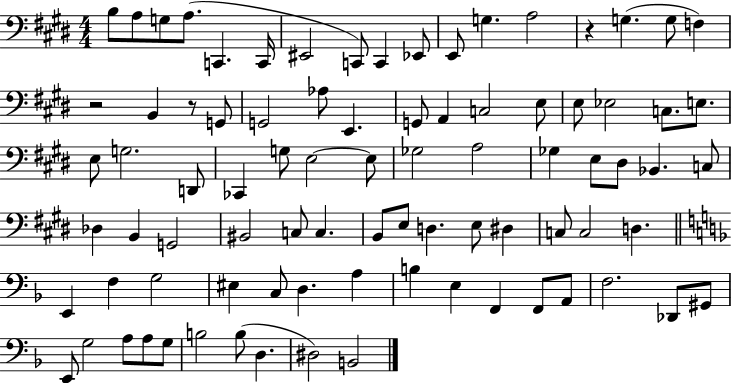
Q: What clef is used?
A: bass